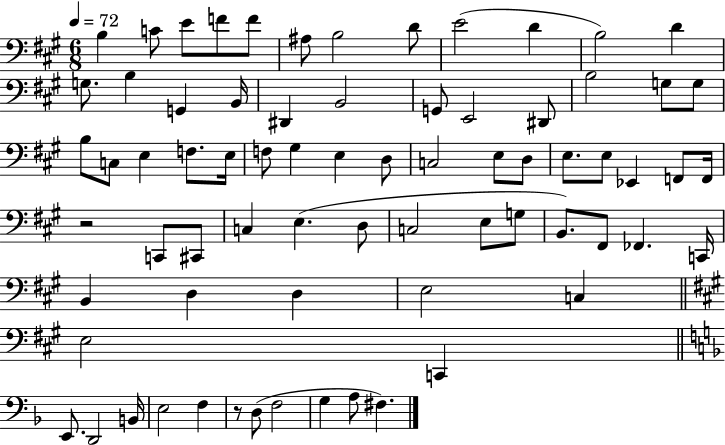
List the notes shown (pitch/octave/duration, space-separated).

B3/q C4/e E4/e F4/e F4/e A#3/e B3/h D4/e E4/h D4/q B3/h D4/q G3/e. B3/q G2/q B2/s D#2/q B2/h G2/e E2/h D#2/e B3/h G3/e G3/e B3/e C3/e E3/q F3/e. E3/s F3/e G#3/q E3/q D3/e C3/h E3/e D3/e E3/e. E3/e Eb2/q F2/e F2/s R/h C2/e C#2/e C3/q E3/q. D3/e C3/h E3/e G3/e B2/e. F#2/e Fb2/q. C2/s B2/q D3/q D3/q E3/h C3/q E3/h C2/q E2/e. D2/h B2/s E3/h F3/q R/e D3/e F3/h G3/q A3/e F#3/q.